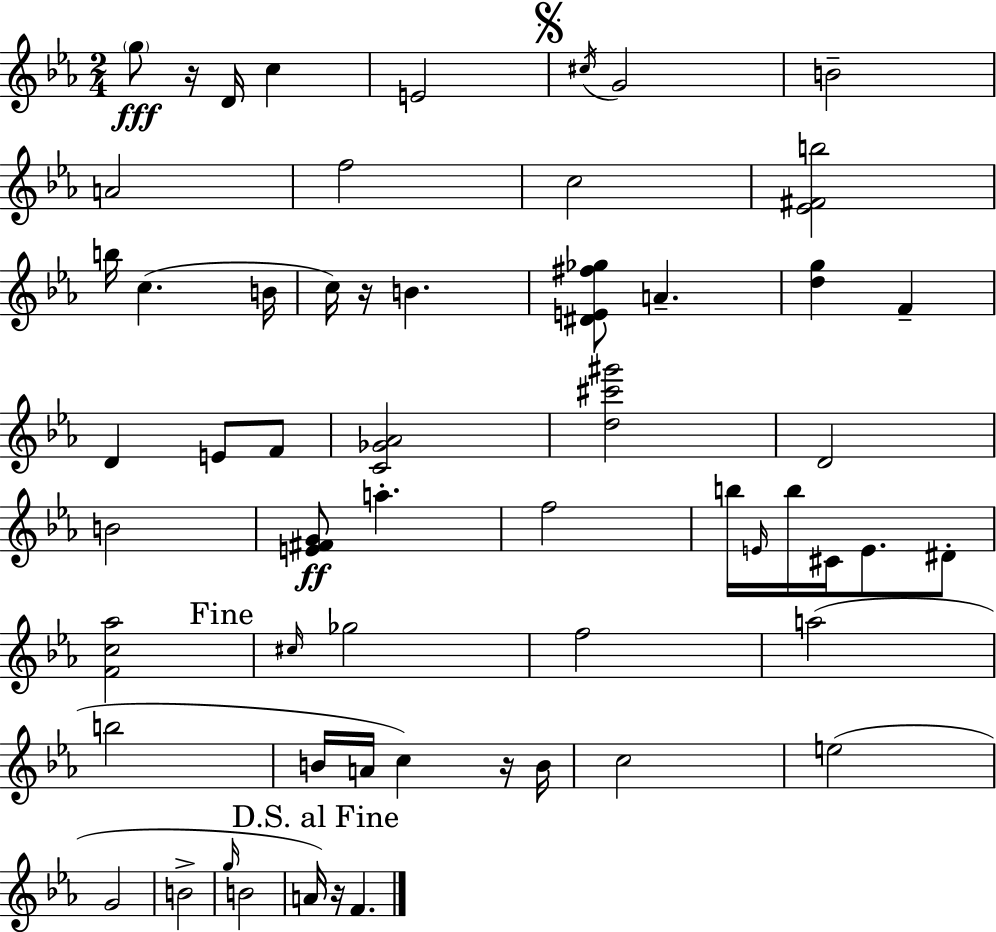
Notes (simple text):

G5/e R/s D4/s C5/q E4/h {C#5/s} G4/h B4/h A4/h F5/h C5/h [Eb4,F#4,B5]/h B5/s C5/q. B4/s C5/s R/s B4/q. [D#4,E4,F#5,Gb5]/e A4/q. [D5,G5]/q F4/q D4/q E4/e F4/e [C4,Gb4,Ab4]/h [D5,C#6,G#6]/h D4/h B4/h [E4,F#4,G4]/e A5/q. F5/h B5/s {E4/s} B5/s C#4/s E4/e. D#4/e [F4,C5,Ab5]/h {C#5/s} Gb5/h F5/h A5/h B5/h B4/s A4/s C5/q R/s B4/s C5/h E5/h G4/h B4/h {G5/s} B4/h A4/s R/s F4/q.